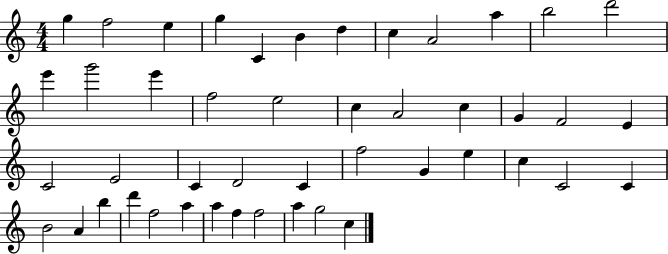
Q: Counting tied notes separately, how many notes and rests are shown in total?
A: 46